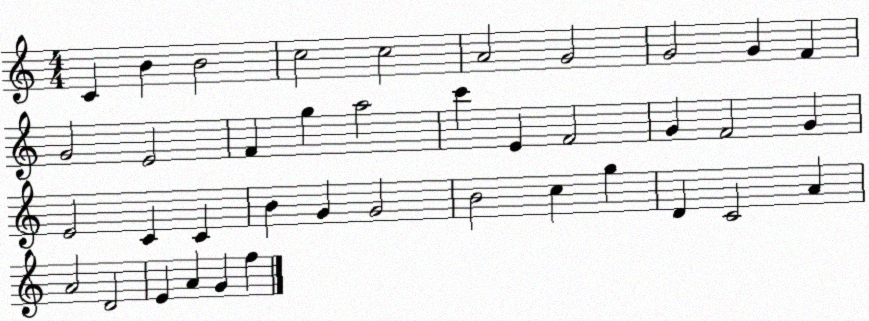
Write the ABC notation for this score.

X:1
T:
M:4/4
L:1/8
K:C
C2 B2 B4 | c4 c4 | A4 G4 | G4 G2 F2 |
G4 E4 | F2 g2 a4 | c'2 E2 F4 | G2 F4 G2 |
E4 C2 C2 | B2 G2 G4 | B4 c2 g2 | D2 C4 A2 |
A4 D4 | E2 A2 G2 f2 |]